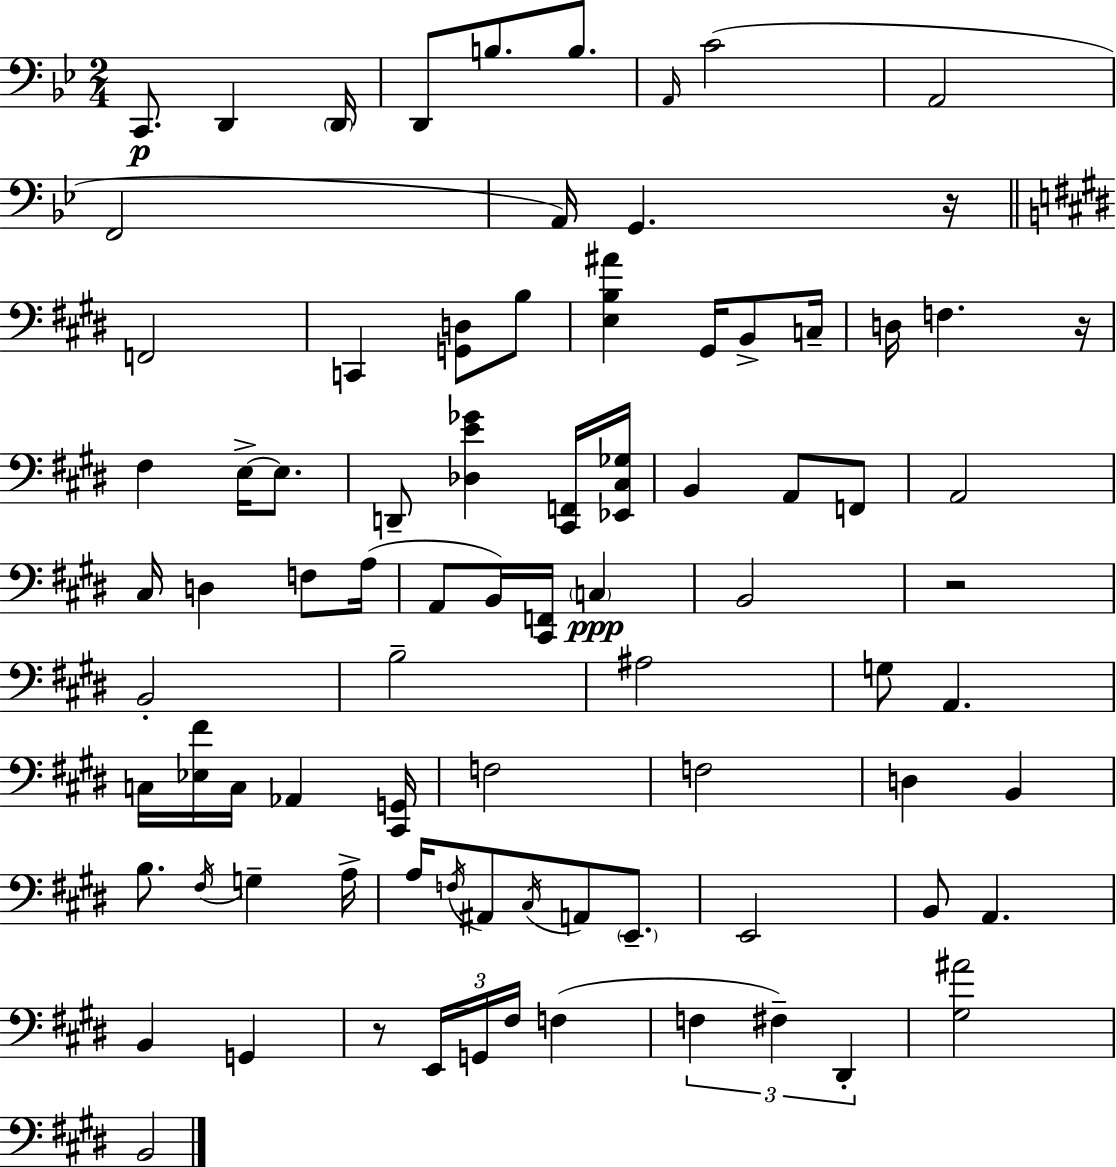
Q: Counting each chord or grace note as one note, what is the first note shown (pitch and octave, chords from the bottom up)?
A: C2